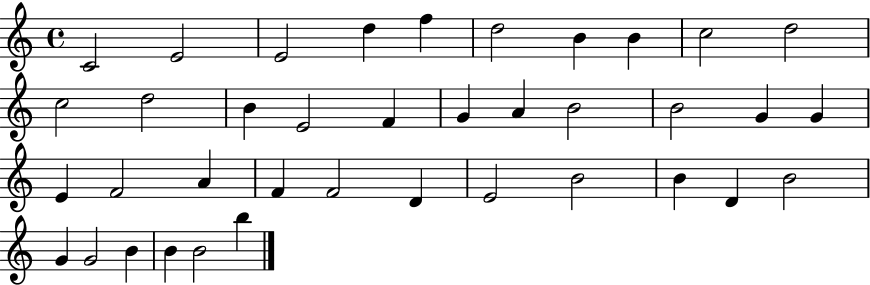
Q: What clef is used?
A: treble